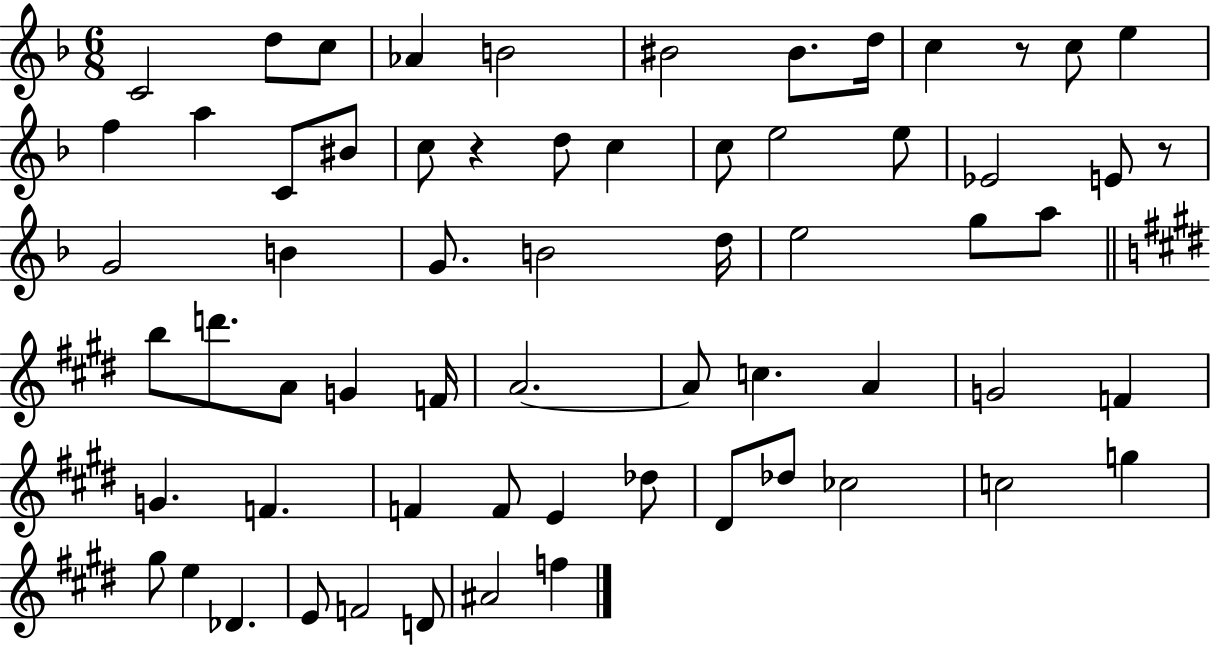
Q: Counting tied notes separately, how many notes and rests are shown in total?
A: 64